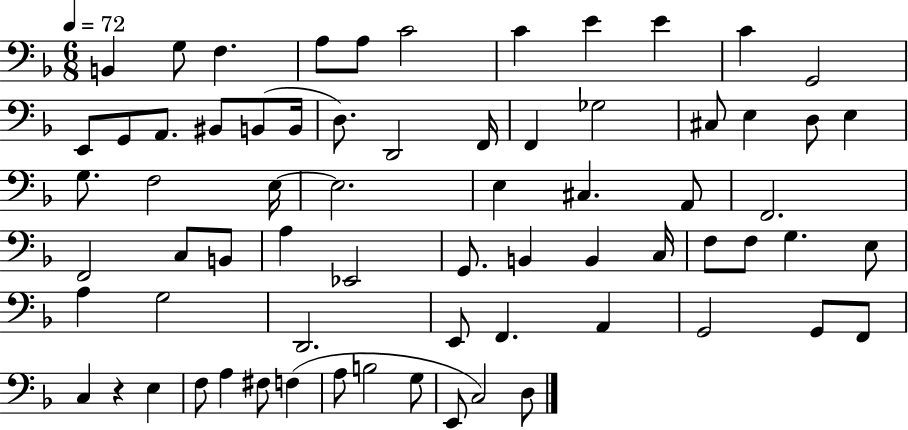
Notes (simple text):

B2/q G3/e F3/q. A3/e A3/e C4/h C4/q E4/q E4/q C4/q G2/h E2/e G2/e A2/e. B#2/e B2/e B2/s D3/e. D2/h F2/s F2/q Gb3/h C#3/e E3/q D3/e E3/q G3/e. F3/h E3/s E3/h. E3/q C#3/q. A2/e F2/h. F2/h C3/e B2/e A3/q Eb2/h G2/e. B2/q B2/q C3/s F3/e F3/e G3/q. E3/e A3/q G3/h D2/h. E2/e F2/q. A2/q G2/h G2/e F2/e C3/q R/q E3/q F3/e A3/q F#3/e F3/q A3/e B3/h G3/e E2/e C3/h D3/e